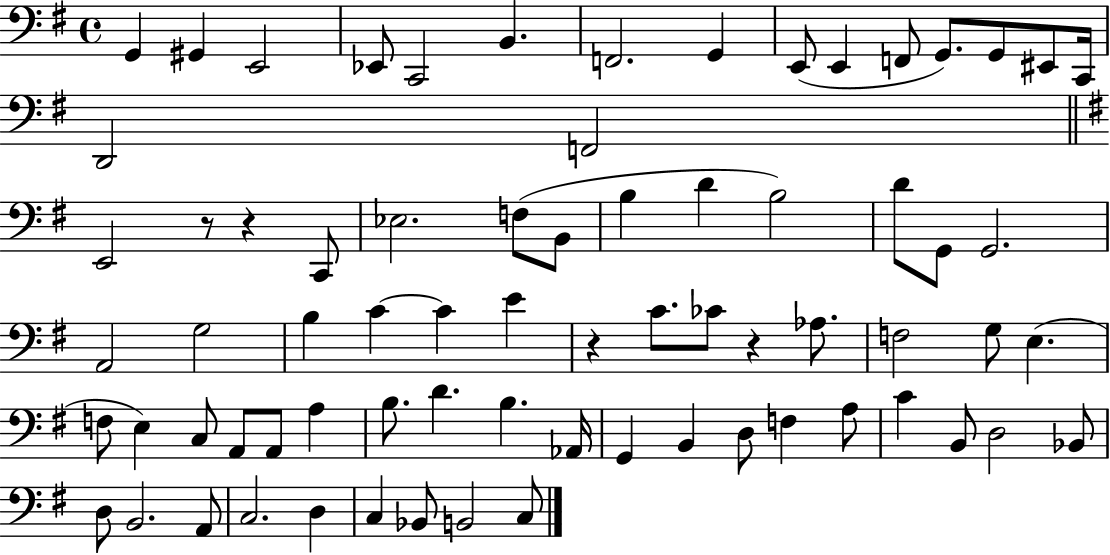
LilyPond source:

{
  \clef bass
  \time 4/4
  \defaultTimeSignature
  \key g \major
  g,4 gis,4 e,2 | ees,8 c,2 b,4. | f,2. g,4 | e,8( e,4 f,8 g,8.) g,8 eis,8 c,16 | \break d,2 f,2 | \bar "||" \break \key g \major e,2 r8 r4 c,8 | ees2. f8( b,8 | b4 d'4 b2) | d'8 g,8 g,2. | \break a,2 g2 | b4 c'4~ c'4 e'4 | r4 c'8. ces'8 r4 aes8. | f2 g8 e4.( | \break f8 e4) c8 a,8 a,8 a4 | b8. d'4. b4. aes,16 | g,4 b,4 d8 f4 a8 | c'4 b,8 d2 bes,8 | \break d8 b,2. a,8 | c2. d4 | c4 bes,8 b,2 c8 | \bar "|."
}